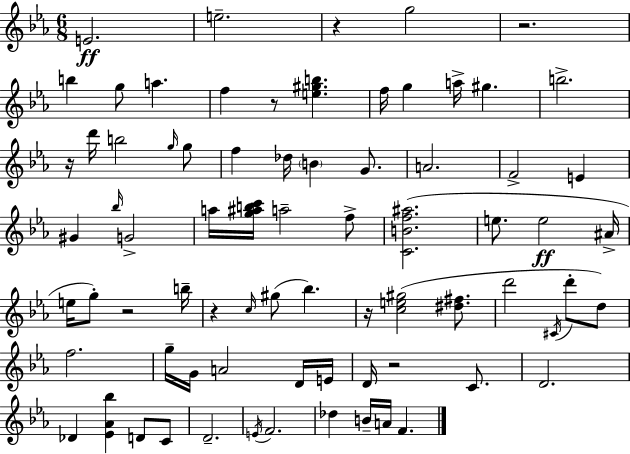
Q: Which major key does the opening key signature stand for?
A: Eb major